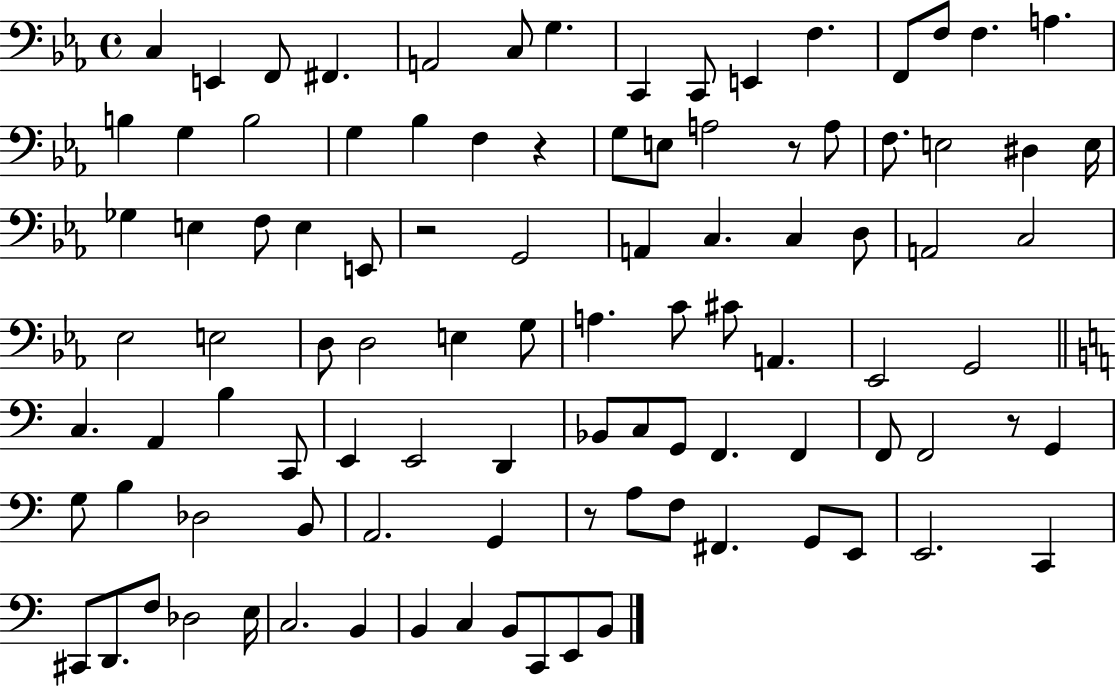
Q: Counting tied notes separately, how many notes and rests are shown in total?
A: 99